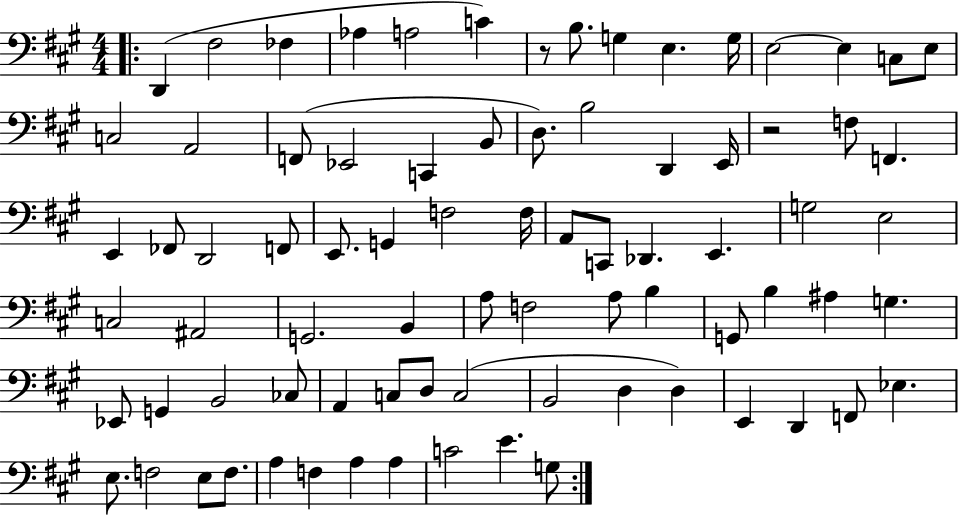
D2/q F#3/h Fb3/q Ab3/q A3/h C4/q R/e B3/e. G3/q E3/q. G3/s E3/h E3/q C3/e E3/e C3/h A2/h F2/e Eb2/h C2/q B2/e D3/e. B3/h D2/q E2/s R/h F3/e F2/q. E2/q Fb2/e D2/h F2/e E2/e. G2/q F3/h F3/s A2/e C2/e Db2/q. E2/q. G3/h E3/h C3/h A#2/h G2/h. B2/q A3/e F3/h A3/e B3/q G2/e B3/q A#3/q G3/q. Eb2/e G2/q B2/h Cb3/e A2/q C3/e D3/e C3/h B2/h D3/q D3/q E2/q D2/q F2/e Eb3/q. E3/e. F3/h E3/e F3/e. A3/q F3/q A3/q A3/q C4/h E4/q. G3/e